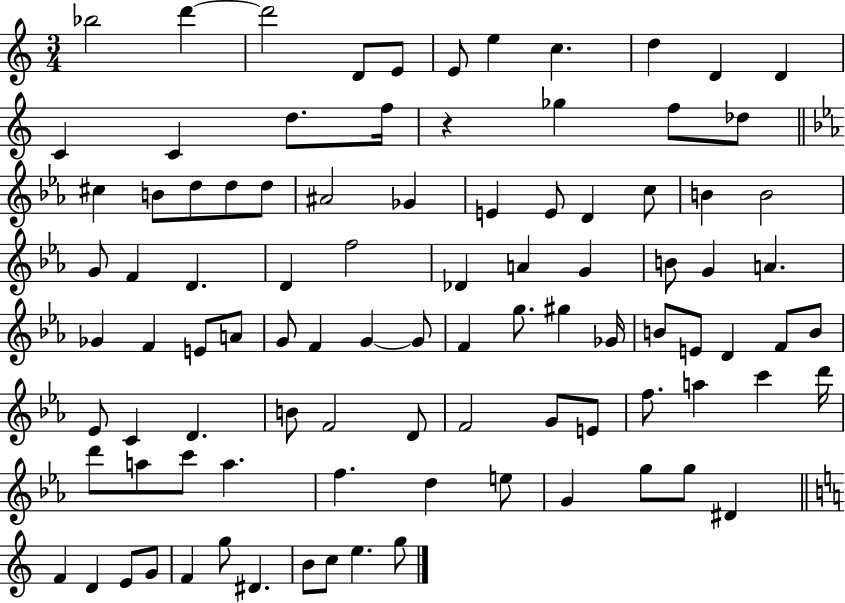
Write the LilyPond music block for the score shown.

{
  \clef treble
  \numericTimeSignature
  \time 3/4
  \key c \major
  bes''2 d'''4~ | d'''2 d'8 e'8 | e'8 e''4 c''4. | d''4 d'4 d'4 | \break c'4 c'4 d''8. f''16 | r4 ges''4 f''8 des''8 | \bar "||" \break \key ees \major cis''4 b'8 d''8 d''8 d''8 | ais'2 ges'4 | e'4 e'8 d'4 c''8 | b'4 b'2 | \break g'8 f'4 d'4. | d'4 f''2 | des'4 a'4 g'4 | b'8 g'4 a'4. | \break ges'4 f'4 e'8 a'8 | g'8 f'4 g'4~ g'8 | f'4 g''8. gis''4 ges'16 | b'8 e'8 d'4 f'8 b'8 | \break ees'8 c'4 d'4. | b'8 f'2 d'8 | f'2 g'8 e'8 | f''8. a''4 c'''4 d'''16 | \break d'''8 a''8 c'''8 a''4. | f''4. d''4 e''8 | g'4 g''8 g''8 dis'4 | \bar "||" \break \key c \major f'4 d'4 e'8 g'8 | f'4 g''8 dis'4. | b'8 c''8 e''4. g''8 | \bar "|."
}